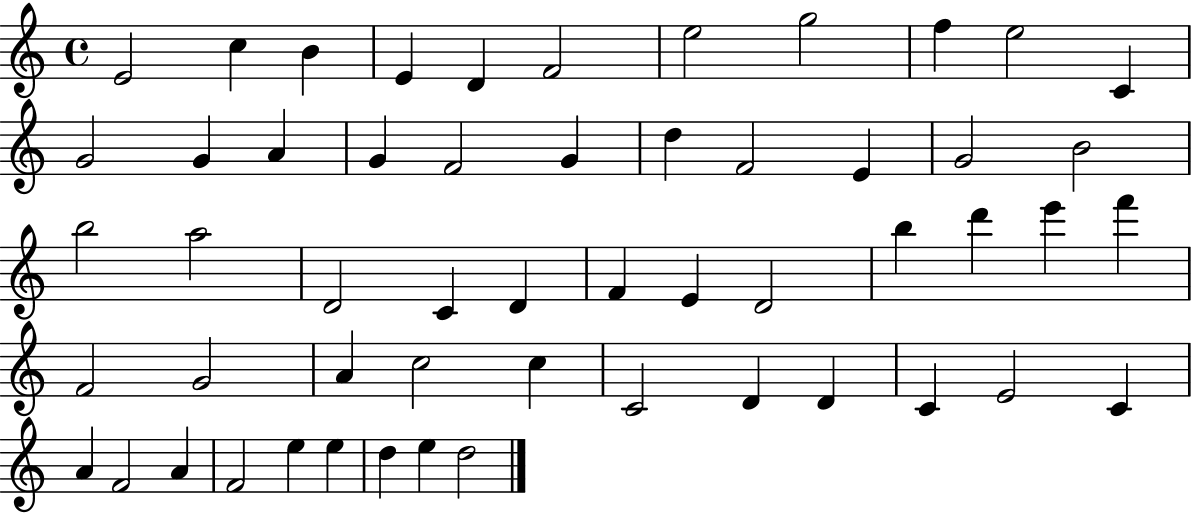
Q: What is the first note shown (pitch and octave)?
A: E4